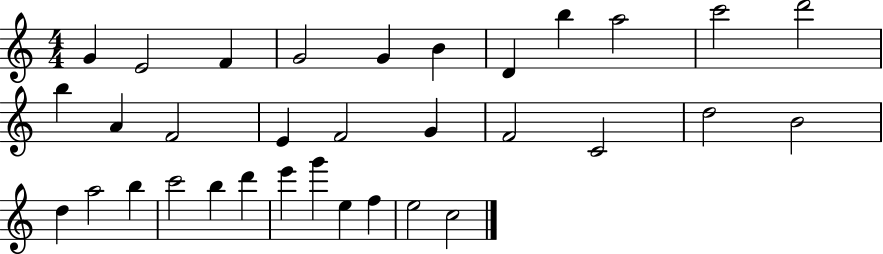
{
  \clef treble
  \numericTimeSignature
  \time 4/4
  \key c \major
  g'4 e'2 f'4 | g'2 g'4 b'4 | d'4 b''4 a''2 | c'''2 d'''2 | \break b''4 a'4 f'2 | e'4 f'2 g'4 | f'2 c'2 | d''2 b'2 | \break d''4 a''2 b''4 | c'''2 b''4 d'''4 | e'''4 g'''4 e''4 f''4 | e''2 c''2 | \break \bar "|."
}